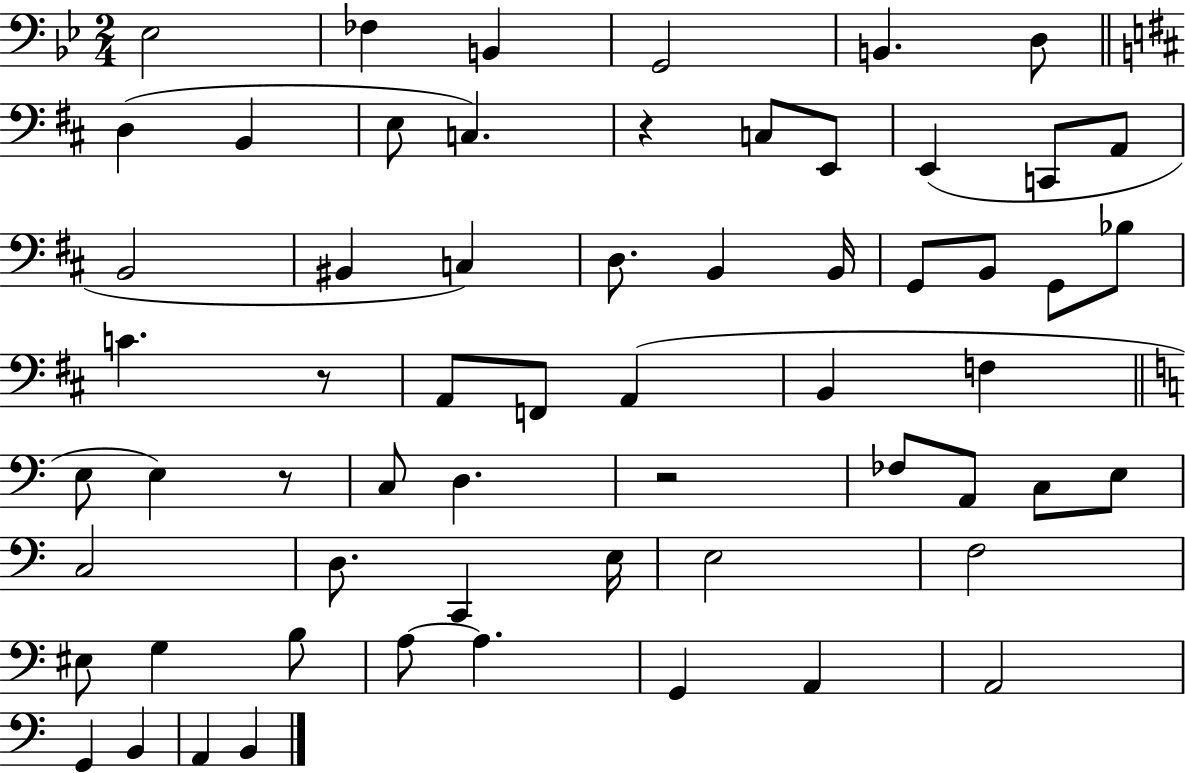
Eb3/h Fb3/q B2/q G2/h B2/q. D3/e D3/q B2/q E3/e C3/q. R/q C3/e E2/e E2/q C2/e A2/e B2/h B#2/q C3/q D3/e. B2/q B2/s G2/e B2/e G2/e Bb3/e C4/q. R/e A2/e F2/e A2/q B2/q F3/q E3/e E3/q R/e C3/e D3/q. R/h Fb3/e A2/e C3/e E3/e C3/h D3/e. C2/q E3/s E3/h F3/h E#3/e G3/q B3/e A3/e A3/q. G2/q A2/q A2/h G2/q B2/q A2/q B2/q